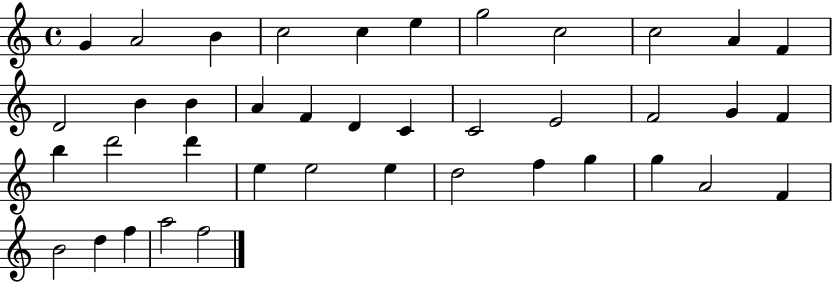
G4/q A4/h B4/q C5/h C5/q E5/q G5/h C5/h C5/h A4/q F4/q D4/h B4/q B4/q A4/q F4/q D4/q C4/q C4/h E4/h F4/h G4/q F4/q B5/q D6/h D6/q E5/q E5/h E5/q D5/h F5/q G5/q G5/q A4/h F4/q B4/h D5/q F5/q A5/h F5/h